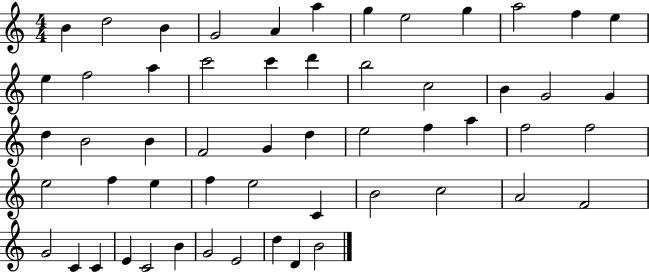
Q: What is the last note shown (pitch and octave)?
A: B4